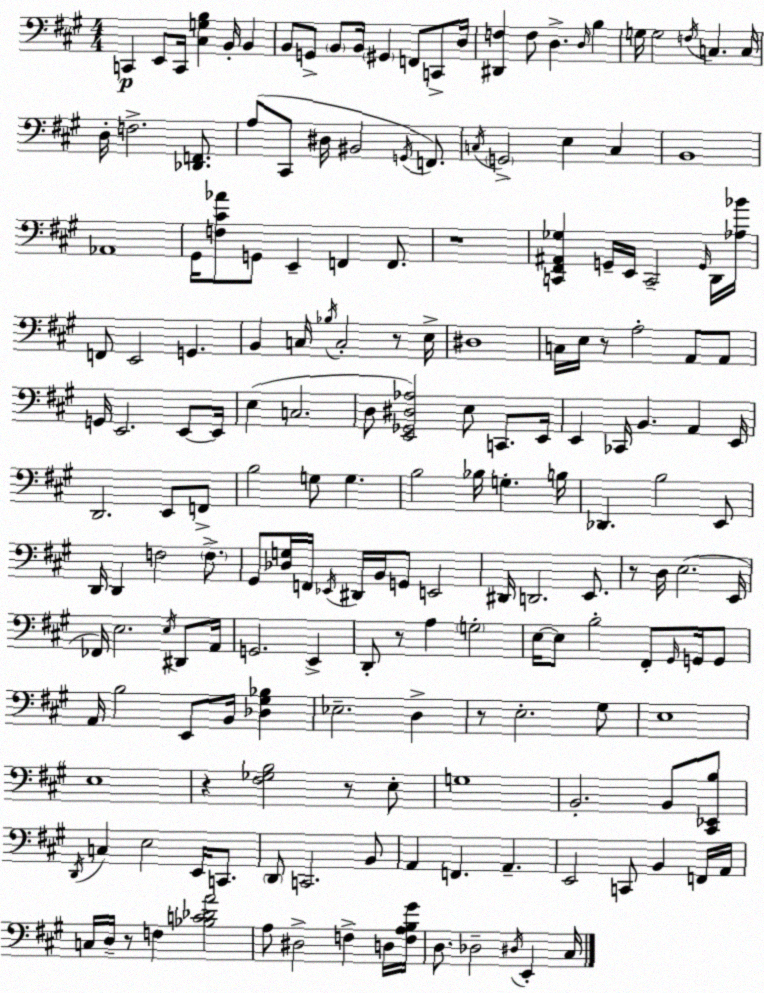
X:1
T:
M:4/4
L:1/8
K:A clef=bass
!p!=C,,2 E,, =C,,/2 [^C,=G,B,]2 .B,,/2 B,,2 | B,, !accent!=G,, B,, B,,/2 ^G,,2 =F,, !accent!=C,, D,/2 | [^D,,=F,]2 =F, !accent!=D,3 {=D,/2} B,2 | =G,/2 =G,4 {/=F,/2} =C,3 =C,/2 |
.D,/2 !accent!=F,6 [_D,,=F,,]3/2 | (A, C,, ^D,/2 ^B,,4 {/=G,,/2} =F,,3/2) | {/=C,/2} !accent!=G,,4 E,2 =C,2 | B,,8 |
_A,,8 | G,,/2 [=F,C_A] =G,, !tenuto!E,,2 =F,,2 =F,,3/2 | z8 | [=C,,F,,^A,,_G,]2 !tenuto!=G,,/2 E,,/2 !tenuto!=C,,4 {=G,,/2} D,,/2 [_A,_B]/2 |
=F,, E,,4 =G,,3 | B,,2 =C,/2 {/_B,/2} .=C,4 z !accent!E,/2 | ^D,8 | =C,/2 E,/2 z .A,4 A,, A,, |
=G,,/2 E,,6 E,,- E,,/2 | (E,2 =C,6 | D, [E,,_G,,^D,_A,]4) E, =C,,3/2 E,,/2 | E,,2 _C,,/2 B,,3 A,,2 E,,/2 |
D,,6 E,, !accent!=F,, | B,4 =G, =G,3 | B,4 _B,/2 .=G,3 =B,/2 | _D,,3 B,4 E,, |
D,,/2 D,,2 =F,4 !accent!=F,3/2 | G,, [_D,=G,]/2 =F,,/2 {/_E,,/2} ^D,,/2 B,,/2 =G,, =E,,4 | ^D,,/2 =D,,6 E,,3/2 | z D,/2 (E,6 E,,/2 |
_F,,/2) E,6 {/E,/2} ^D,, A,,/2 | =G,,6 !accent!E,,2 | .D,, z A,2 .=G,4 | E,/2- E, .B,4 .F,, {G,,/2} =G,,/2 =G,, |
A,,/2 B,4 E,, B,,/2 [_D,G,_B,]2 | !tenuto!_E,6 !accent!D,2 | z .E,6 G, | E,8 |
E,8 | z2 [F,_G,B,]4 z .E, | =G,8 | .B,,6 B,, [C,,_E,,B,] |
{/D,,/2} =C,2 E,4 E,,/2 =C,,3/2 | D,, =C,,6 B,, | A,,2 =F,,3 !tenuto!A,,3 | E,,4 =C,, B,,2 =F,,/2 A,,/2 |
=C,/2 !tenuto!D,/2 z =F,2 [_B,=C_DA]4 | A, !accent!^D,4 !accent!=F,2 =D,/2 [=F,A,B,G]/2 | D,3/2 !tenuto!_D,4 {/^D,/2} .E,,2 C,/2 |]